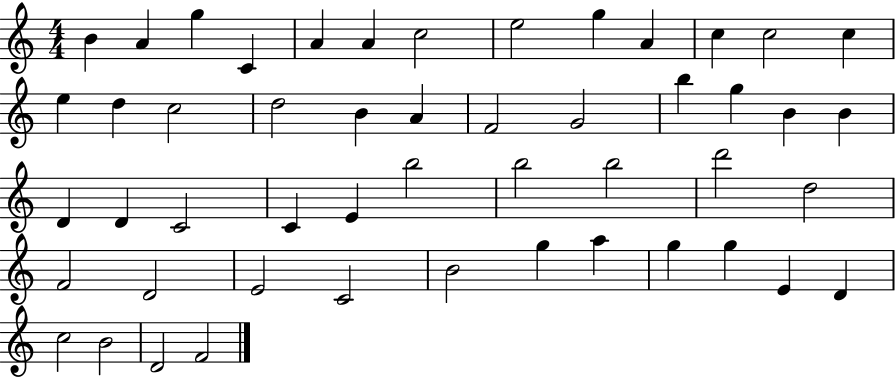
{
  \clef treble
  \numericTimeSignature
  \time 4/4
  \key c \major
  b'4 a'4 g''4 c'4 | a'4 a'4 c''2 | e''2 g''4 a'4 | c''4 c''2 c''4 | \break e''4 d''4 c''2 | d''2 b'4 a'4 | f'2 g'2 | b''4 g''4 b'4 b'4 | \break d'4 d'4 c'2 | c'4 e'4 b''2 | b''2 b''2 | d'''2 d''2 | \break f'2 d'2 | e'2 c'2 | b'2 g''4 a''4 | g''4 g''4 e'4 d'4 | \break c''2 b'2 | d'2 f'2 | \bar "|."
}